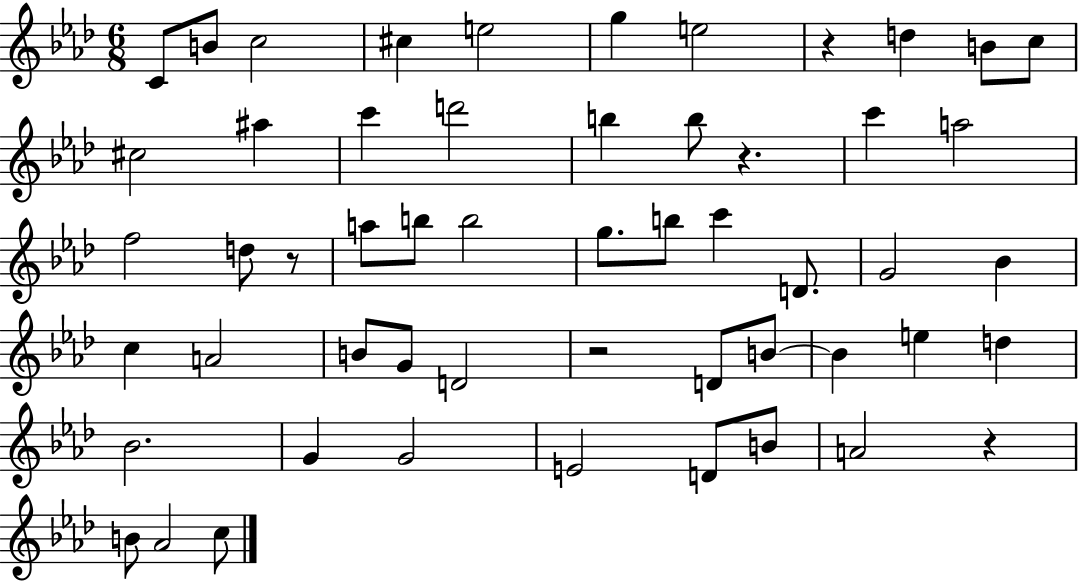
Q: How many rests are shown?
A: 5